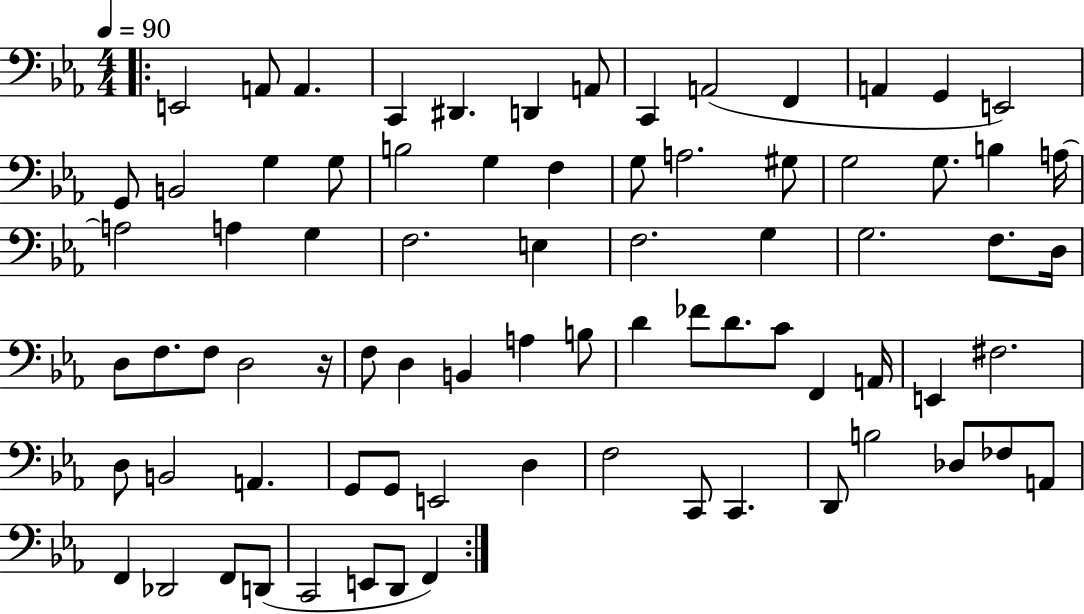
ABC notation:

X:1
T:
M:4/4
L:1/8
Q:1/4=90
K:Eb clef=bass
|: =E,,4 =A,, =A,,3 | C,,2 ^D,,3 =D,,2 =A,, | C,,2 (=A,,4 F,,2 | =A,,2 G,,2 =E,,4) |
G,, =B,,4 G,2 G, | =B,4 G,2 F,2 | G, =A,6 ^G, | G,4 G,3/2 =B,2 =A,/2- |
=A,4 =A,2 G,2 | F,6 =E,2 | F,6 G,2 | G,6 F,3/2 D,/2 |
D, F,3/2 F, D,4 z/2 | F, D,2 =B,,2 =A,2 =B, | D2 _F D3/2 C =F,,2 =A,,/2 | =E,,2 ^F,6 |
D, =B,,4 =A,,3 | G,, G,, =E,,4 D,2 | F,4 C,, C,,3 | D,, =B,4 _D, _F, =A,, |
F,,2 _D,,4 F,, (=D,, | C,,4 =E,, D,, F,,2) :|